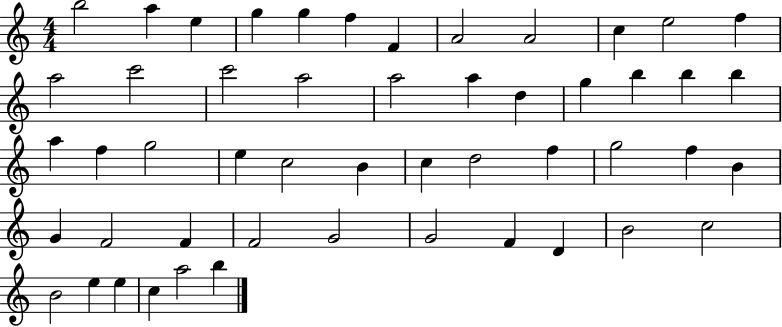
{
  \clef treble
  \numericTimeSignature
  \time 4/4
  \key c \major
  b''2 a''4 e''4 | g''4 g''4 f''4 f'4 | a'2 a'2 | c''4 e''2 f''4 | \break a''2 c'''2 | c'''2 a''2 | a''2 a''4 d''4 | g''4 b''4 b''4 b''4 | \break a''4 f''4 g''2 | e''4 c''2 b'4 | c''4 d''2 f''4 | g''2 f''4 b'4 | \break g'4 f'2 f'4 | f'2 g'2 | g'2 f'4 d'4 | b'2 c''2 | \break b'2 e''4 e''4 | c''4 a''2 b''4 | \bar "|."
}